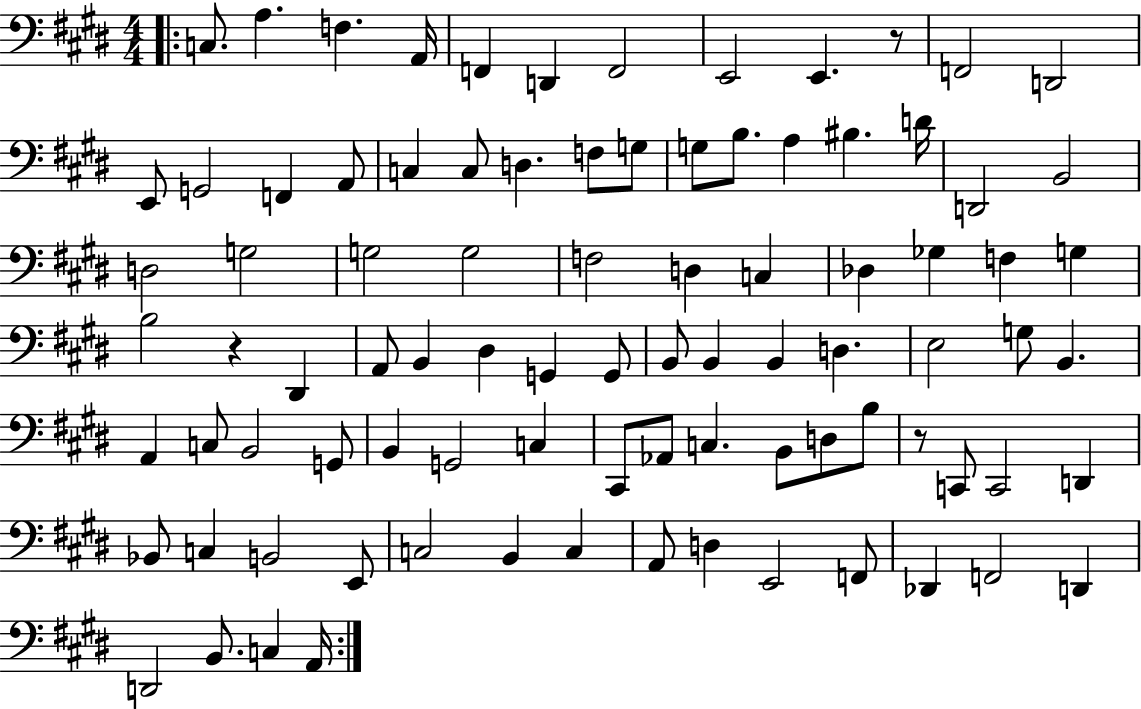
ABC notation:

X:1
T:
M:4/4
L:1/8
K:E clef=bass
|: =C,3/2 A,3 =F,3 A,,/2 | =F,,2 =D,,2 =F,,4 | E,,4 E,,3 z | =F,,4 =D,,4 |
E,, =G,,4 =F,,2 A,, | =C,2 =C, =D,3 =F, =G, | =G, B,3/2 A,2 ^B,3 =D/2 | =D,,4 B,,4 |
=D,4 =G,4 | =G,4 =G,4 | =F,4 =D,2 =C,2 | _D,2 _G,2 =F,2 =G,2 |
B,4 z2 D,,2 | A,, B,,2 D,2 =G,,2 =G,, | B,, B,,2 B,,2 =D,3 | E,4 =G, B,,3 |
A,,2 =C, B,,4 =G,, | B,,2 =G,,4 =C,2 | C,, _A,, =C,3 B,, =D, B, | z =C,, =C,,4 =D,,2 |
_B,, =C,2 =B,,4 E,, | =C,4 B,,2 =C,2 | A,, =D,2 E,,4 =F,, | _D,,2 =F,,4 =D,,2 |
=D,,4 B,,3/2 =C,2 A,,/2 :|